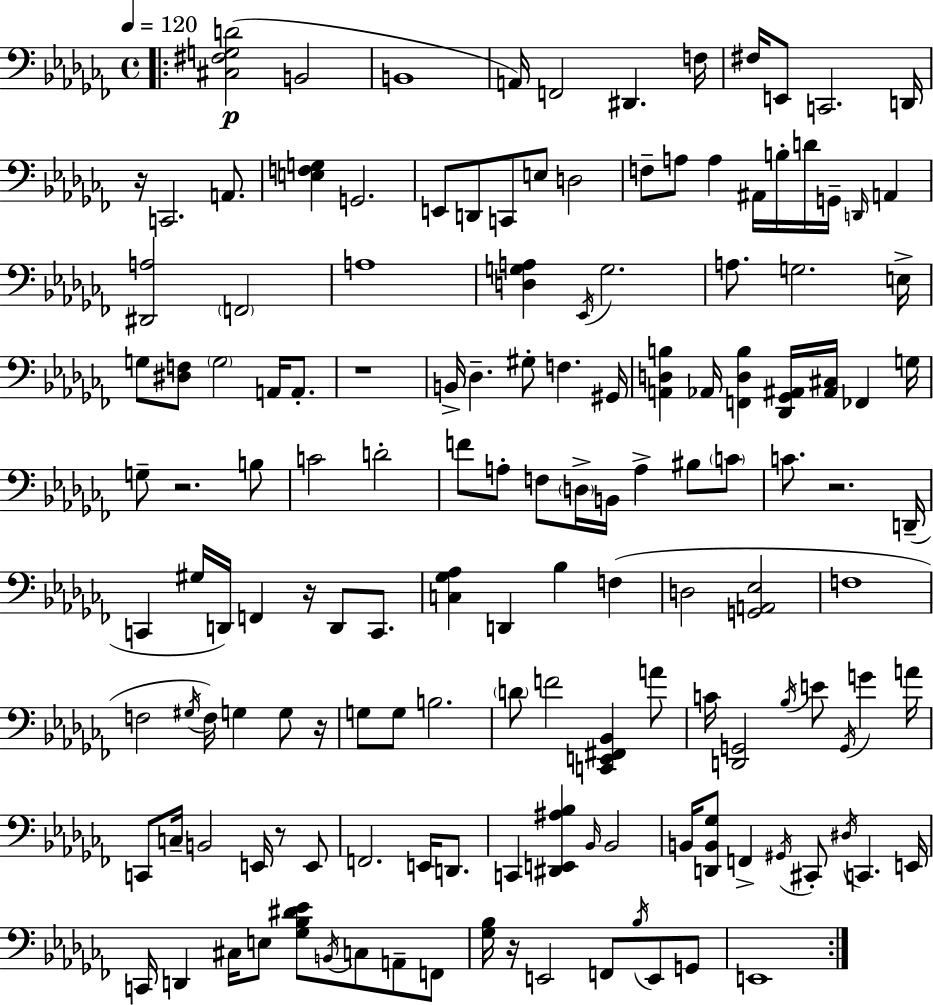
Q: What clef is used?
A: bass